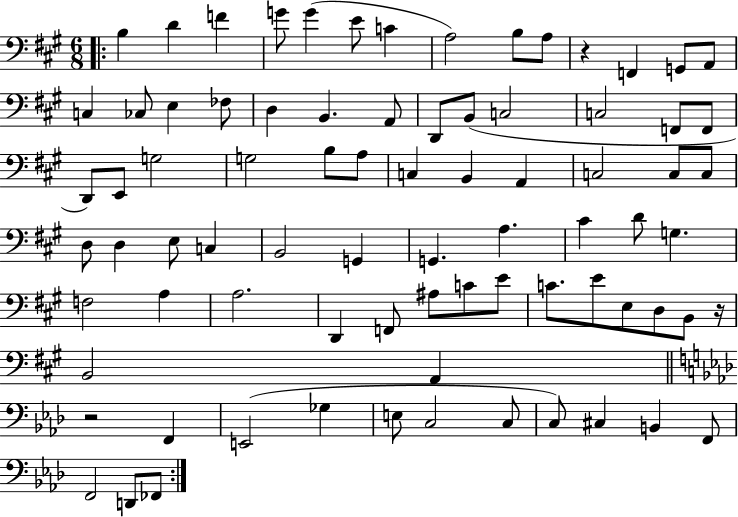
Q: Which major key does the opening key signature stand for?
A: A major